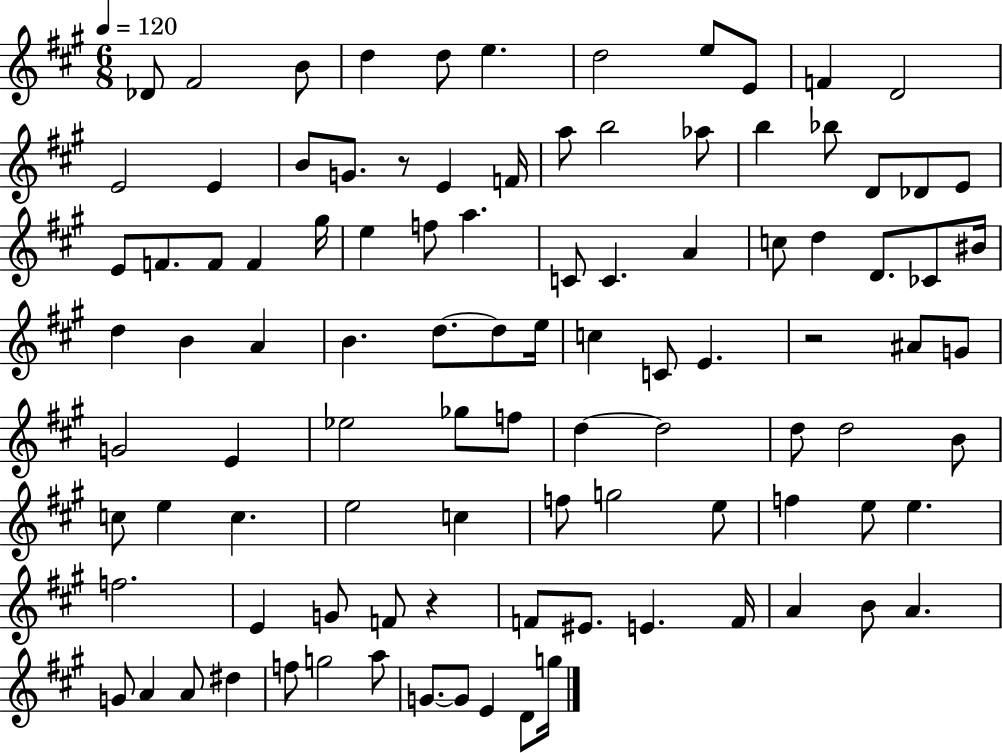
{
  \clef treble
  \numericTimeSignature
  \time 6/8
  \key a \major
  \tempo 4 = 120
  des'8 fis'2 b'8 | d''4 d''8 e''4. | d''2 e''8 e'8 | f'4 d'2 | \break e'2 e'4 | b'8 g'8. r8 e'4 f'16 | a''8 b''2 aes''8 | b''4 bes''8 d'8 des'8 e'8 | \break e'8 f'8. f'8 f'4 gis''16 | e''4 f''8 a''4. | c'8 c'4. a'4 | c''8 d''4 d'8. ces'8 bis'16 | \break d''4 b'4 a'4 | b'4. d''8.~ d''8 e''16 | c''4 c'8 e'4. | r2 ais'8 g'8 | \break g'2 e'4 | ees''2 ges''8 f''8 | d''4~ d''2 | d''8 d''2 b'8 | \break c''8 e''4 c''4. | e''2 c''4 | f''8 g''2 e''8 | f''4 e''8 e''4. | \break f''2. | e'4 g'8 f'8 r4 | f'8 eis'8. e'4. f'16 | a'4 b'8 a'4. | \break g'8 a'4 a'8 dis''4 | f''8 g''2 a''8 | g'8.~ g'8 e'4 d'8 g''16 | \bar "|."
}